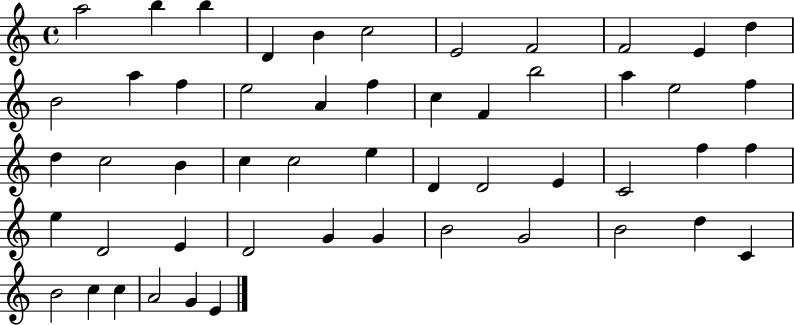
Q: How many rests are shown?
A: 0